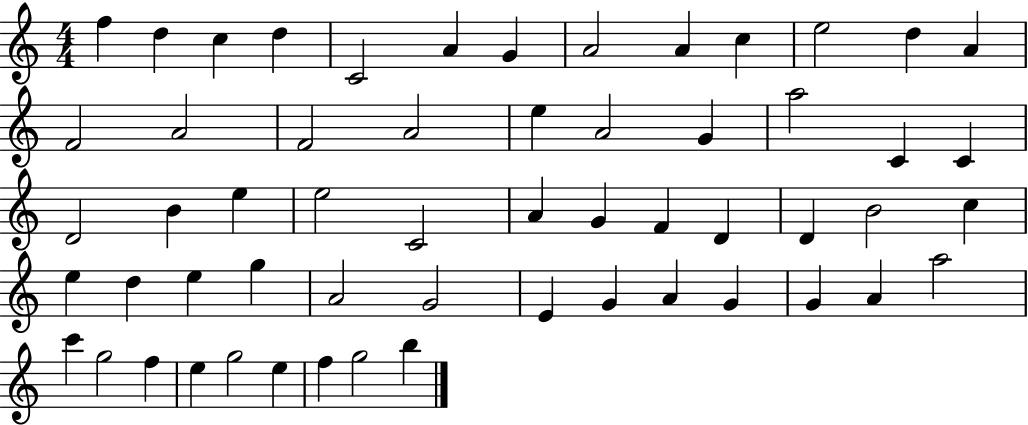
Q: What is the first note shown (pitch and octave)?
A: F5